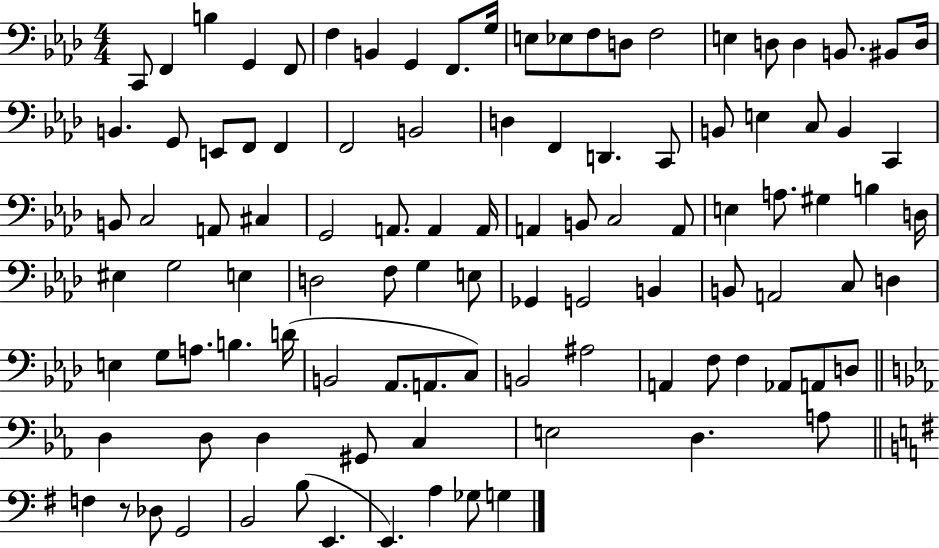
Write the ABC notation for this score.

X:1
T:
M:4/4
L:1/8
K:Ab clef=bass
C,, F,,2 =B,2 G,,2 F,, | F,2 =B,,2 G,,2 F,,3/2 G,/2 | =E, _E, F, =D, F,4 | =E,2 =D, =D,2 =B,,3/2 ^B,, =D,/2 |
=B,,3 G,, =E,, F,, F,,2 | F,,4 =B,,4 | =D,2 F,,2 =D,,3 C,, | =B,, =E,2 C, =B,,2 C,,2 |
=B,, C,4 =A,, ^C,2 | G,,4 =A,,3/2 =A,,2 =A,,/2 | =A,,2 =B,, C,4 =A,, | =E,2 =A,3/2 ^G,2 =B,2 =D,/2 |
^E,2 G,4 =E,2 | =D,4 F, G,2 =E, | _G,,2 =G,,4 =B,,2 | =B,, =A,,4 C, =D,2 |
=E,2 G, =A,3/2 =B,3 (=D/2 | =B,,4 A,,3/2 =A,,3/2 C,) | =B,,4 ^A,4 | =A,,2 F, F,2 _A,, =A,, =D, ||
K:Cm clef=bass
D,2 D, D,2 ^G,, C,2 | =E,4 D,3 =A, ||
K:G clef=bass
=F,2 z _D, G,,4 | B,,4 (B, E,,3 | E,,3) A,2 _G, =G,2 |]